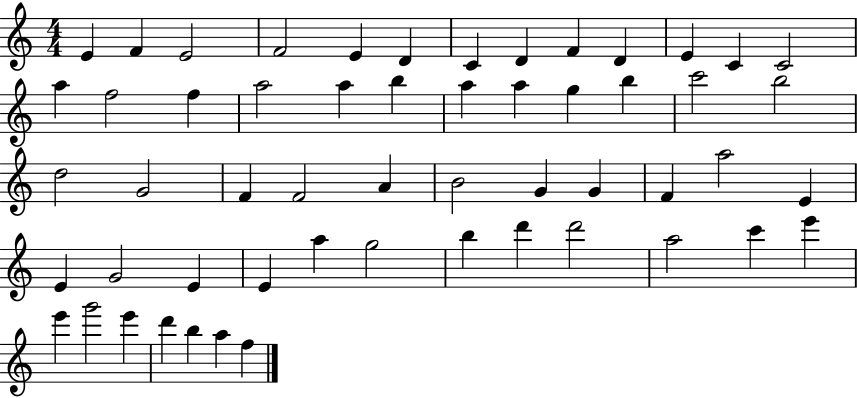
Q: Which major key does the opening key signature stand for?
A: C major